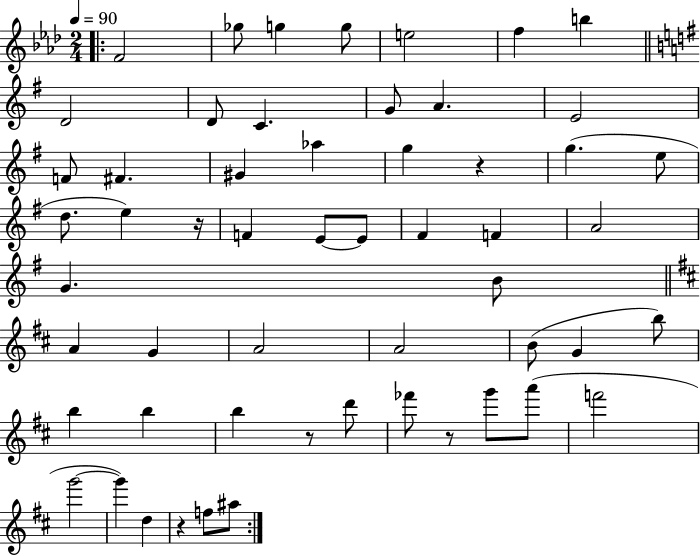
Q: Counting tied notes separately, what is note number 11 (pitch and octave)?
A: G4